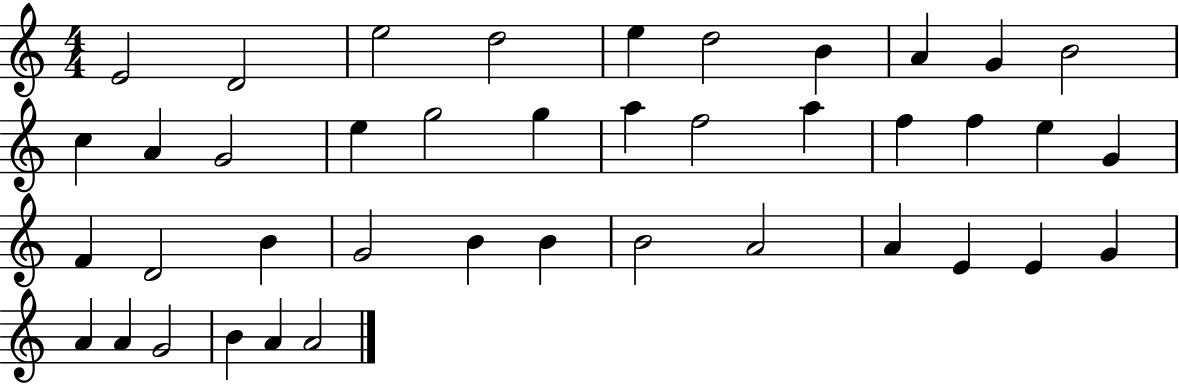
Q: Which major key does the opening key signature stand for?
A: C major